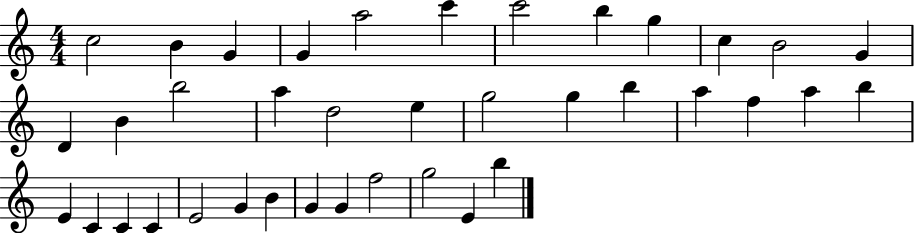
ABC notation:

X:1
T:
M:4/4
L:1/8
K:C
c4 B2 G2 | G2 a4 c'2 | c'4 b2 g2 | c2 B4 G2 |
D2 B2 b4 | a2 d4 e2 | g4 g2 b2 | a2 f2 a2 b2 |
E2 C2 C2 C2 | E4 G2 B2 | G2 G2 f4 | g4 E2 b2 |]